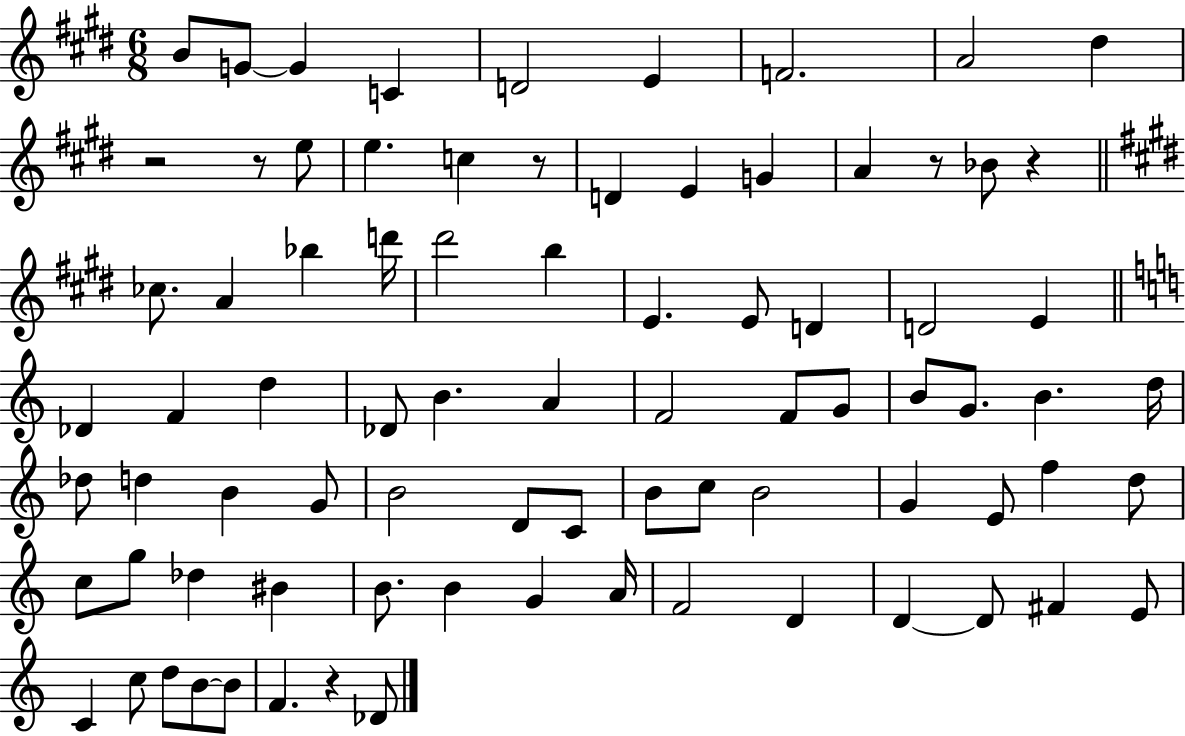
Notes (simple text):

B4/e G4/e G4/q C4/q D4/h E4/q F4/h. A4/h D#5/q R/h R/e E5/e E5/q. C5/q R/e D4/q E4/q G4/q A4/q R/e Bb4/e R/q Cb5/e. A4/q Bb5/q D6/s D#6/h B5/q E4/q. E4/e D4/q D4/h E4/q Db4/q F4/q D5/q Db4/e B4/q. A4/q F4/h F4/e G4/e B4/e G4/e. B4/q. D5/s Db5/e D5/q B4/q G4/e B4/h D4/e C4/e B4/e C5/e B4/h G4/q E4/e F5/q D5/e C5/e G5/e Db5/q B#4/q B4/e. B4/q G4/q A4/s F4/h D4/q D4/q D4/e F#4/q E4/e C4/q C5/e D5/e B4/e B4/e F4/q. R/q Db4/e